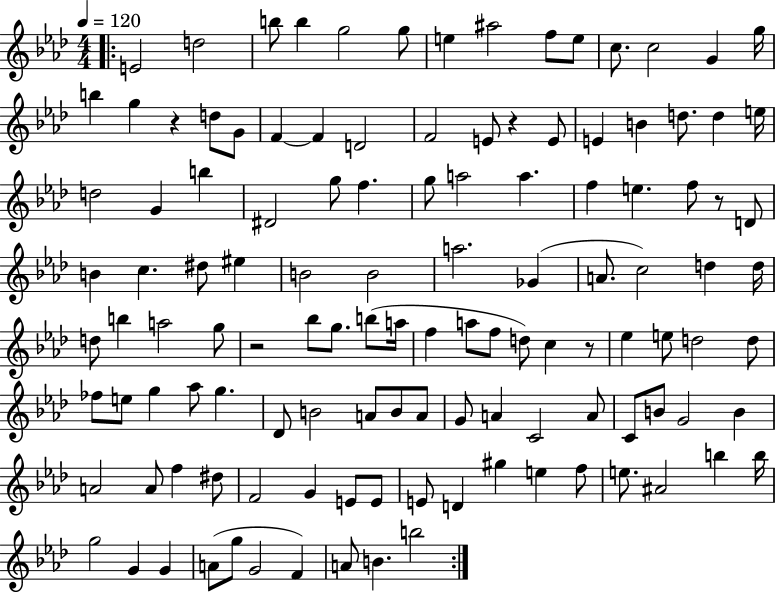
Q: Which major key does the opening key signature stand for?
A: Ab major